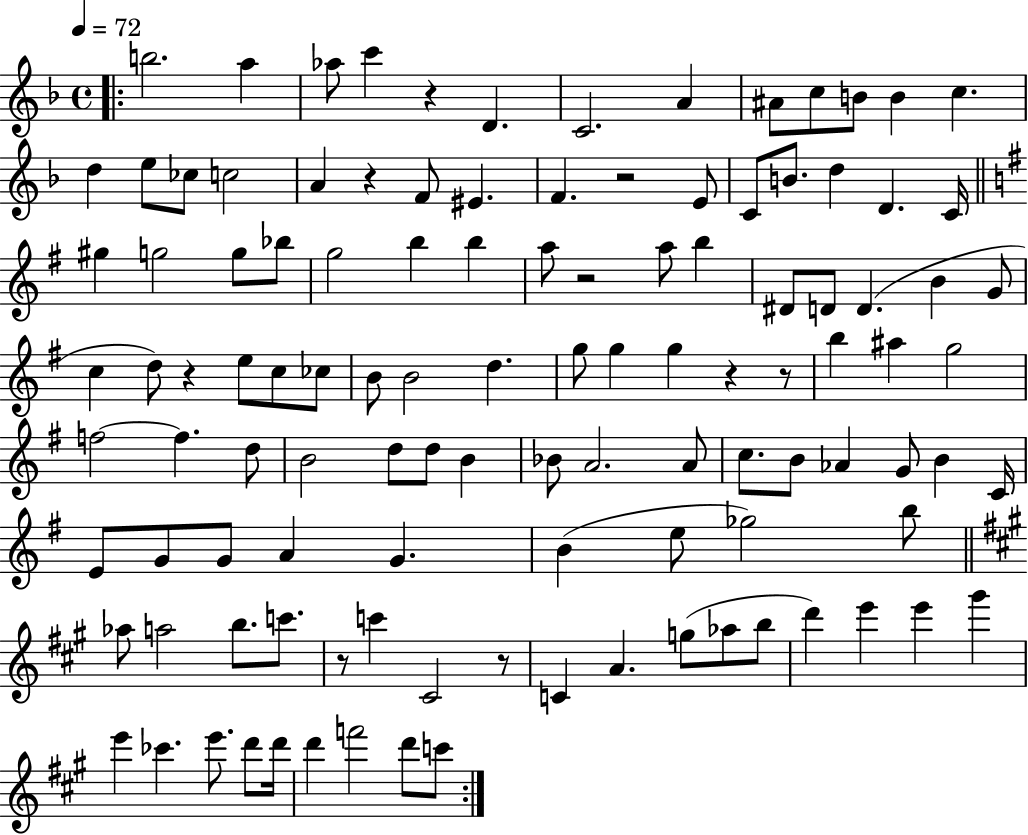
X:1
T:
M:C
L:1/8
Q:1/4=72
K:F
|: =b6 a2 | _a c'2 z2 D3 | C6 A2 | ^A c =B =B2 c3 |
d2 e _c =c4 | A2 z2 F ^E3 | F3 z4 E | C =B3/2 d2 D3 C/2 ||
K:Em
^g2 =g4 =g _b | g4 b2 b2 | a z4 a b2 | ^D =D (=D3 B2 G |
c2 d) z2 e c _c | B B4 d3 | g g2 g2 z2 z | b2 ^a2 g4 |
=f4- =f3 d | B4 d d B2 | _B A6 A | c3/2 B _A2 G B2 C/2 |
E G G A2 G3 | (B2 e _g4) b ||
K:A
_a =a4 b3/2 =c'3/2 | z =c'2 ^C4 z | =C2 A3 (=g _a b | d'2) e'2 e'2 g'2 |
e'2 _c'3 e'3/2 d' d'/2 | d'2 =f'4 d' =c' :|